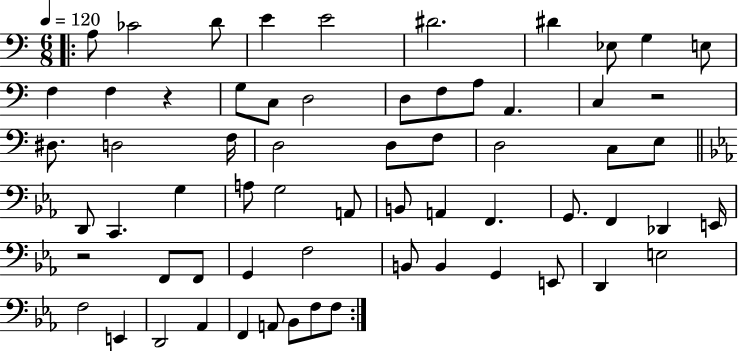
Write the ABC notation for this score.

X:1
T:
M:6/8
L:1/8
Q:1/4=120
K:C clef=bass
|: A, _C4 D | E2 E4 | ^D6 | ^D2 _E, G,2 =E, |
F,2 F,2 z2 | G, C, D,4 | D, F, A, A,,3 | C,2 z4 |
^D,3/2 =D,4 F,/2 | D,4 D, F, | D,4 C, E, ||
K:Eb clef=bass
D,, C,,3 G,2 | =A, G,4 =A,, | =B,, =A,,2 F,,3 | G,,3/2 F,,2 _D,,2 =E,,/2 |
z4 F,, F,, | G,,2 F,4 | =B,, =B,,2 G,,2 =E,, | D,,2 =E,4 |
F,4 =E,,2 | D,,4 A,,2 | F,,2 =A,, B,, F, F, :|